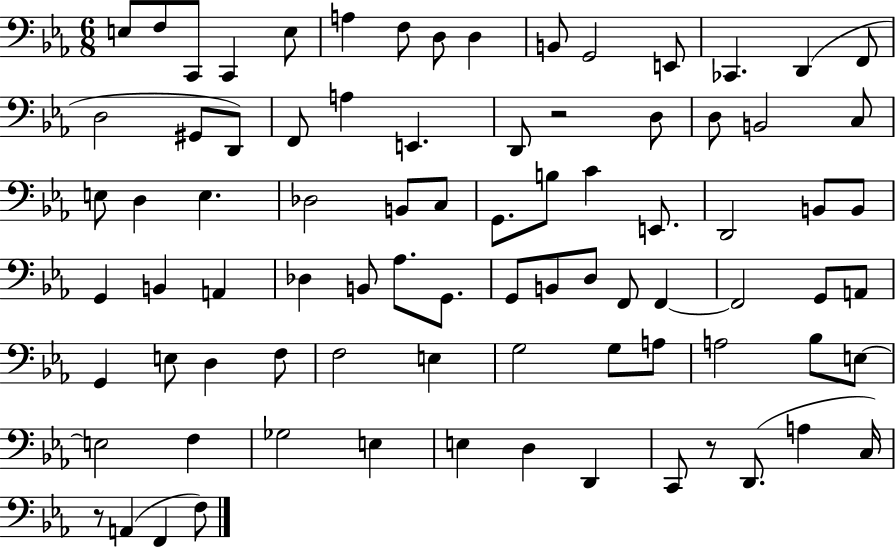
{
  \clef bass
  \numericTimeSignature
  \time 6/8
  \key ees \major
  e8 f8 c,8 c,4 e8 | a4 f8 d8 d4 | b,8 g,2 e,8 | ces,4. d,4( f,8 | \break d2 gis,8 d,8) | f,8 a4 e,4. | d,8 r2 d8 | d8 b,2 c8 | \break e8 d4 e4. | des2 b,8 c8 | g,8. b8 c'4 e,8. | d,2 b,8 b,8 | \break g,4 b,4 a,4 | des4 b,8 aes8. g,8. | g,8 b,8 d8 f,8 f,4~ | f,2 g,8 a,8 | \break g,4 e8 d4 f8 | f2 e4 | g2 g8 a8 | a2 bes8 e8~ | \break e2 f4 | ges2 e4 | e4 d4 d,4 | c,8 r8 d,8.( a4 c16) | \break r8 a,4( f,4 f8) | \bar "|."
}